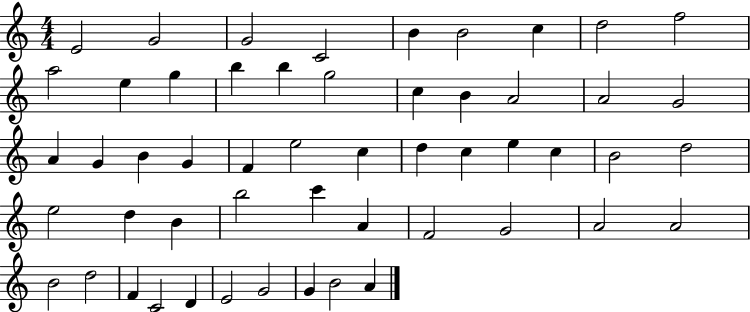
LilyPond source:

{
  \clef treble
  \numericTimeSignature
  \time 4/4
  \key c \major
  e'2 g'2 | g'2 c'2 | b'4 b'2 c''4 | d''2 f''2 | \break a''2 e''4 g''4 | b''4 b''4 g''2 | c''4 b'4 a'2 | a'2 g'2 | \break a'4 g'4 b'4 g'4 | f'4 e''2 c''4 | d''4 c''4 e''4 c''4 | b'2 d''2 | \break e''2 d''4 b'4 | b''2 c'''4 a'4 | f'2 g'2 | a'2 a'2 | \break b'2 d''2 | f'4 c'2 d'4 | e'2 g'2 | g'4 b'2 a'4 | \break \bar "|."
}